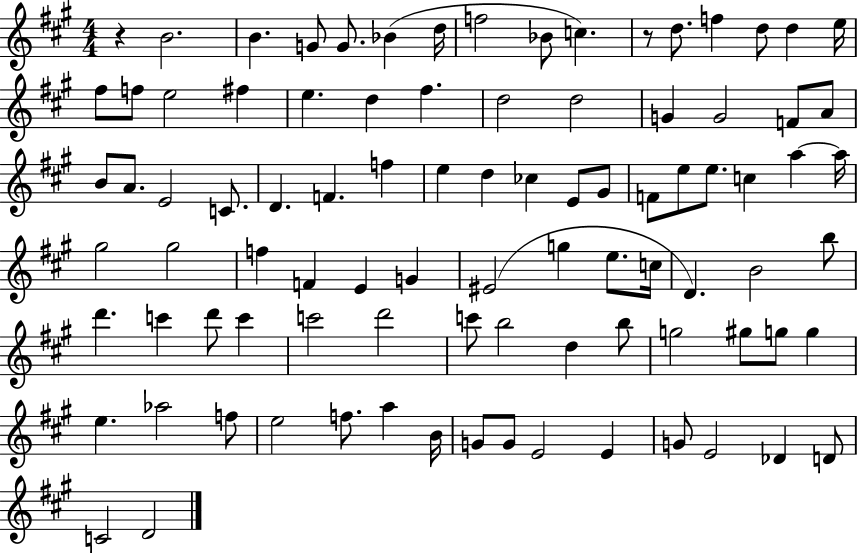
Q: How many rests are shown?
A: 2